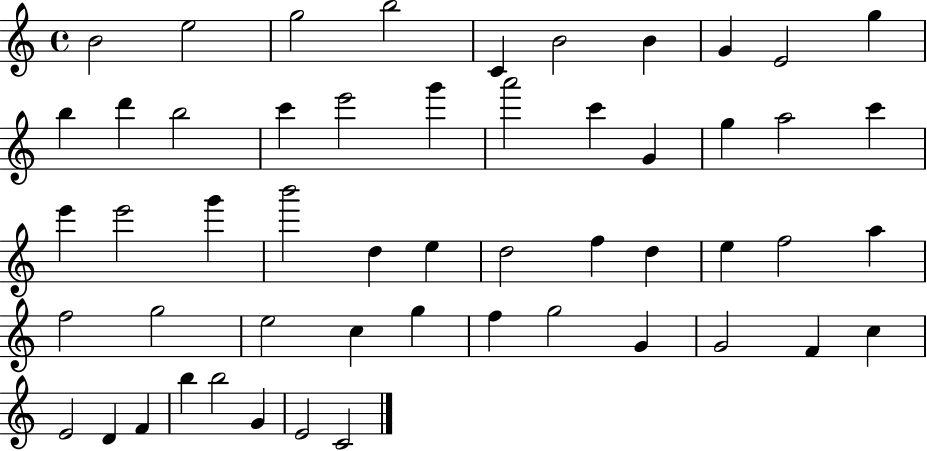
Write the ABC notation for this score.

X:1
T:
M:C
L:1/8
K:C
B4 e4 | g4 b4 | C2 B4 B2 | G2 E4 g2 |
b2 d'2 b4 | c'2 e'4 g'2 | a'4 c'2 G2 | g2 a4 c'2 |
e'2 e'4 g'2 | b'4 d2 e2 | d4 f2 d2 | e2 f4 a2 |
f4 g4 | e4 c2 g2 | f2 g4 G2 | G4 F2 c2 |
E4 D2 F2 | b2 b4 G2 | E4 C4 |]